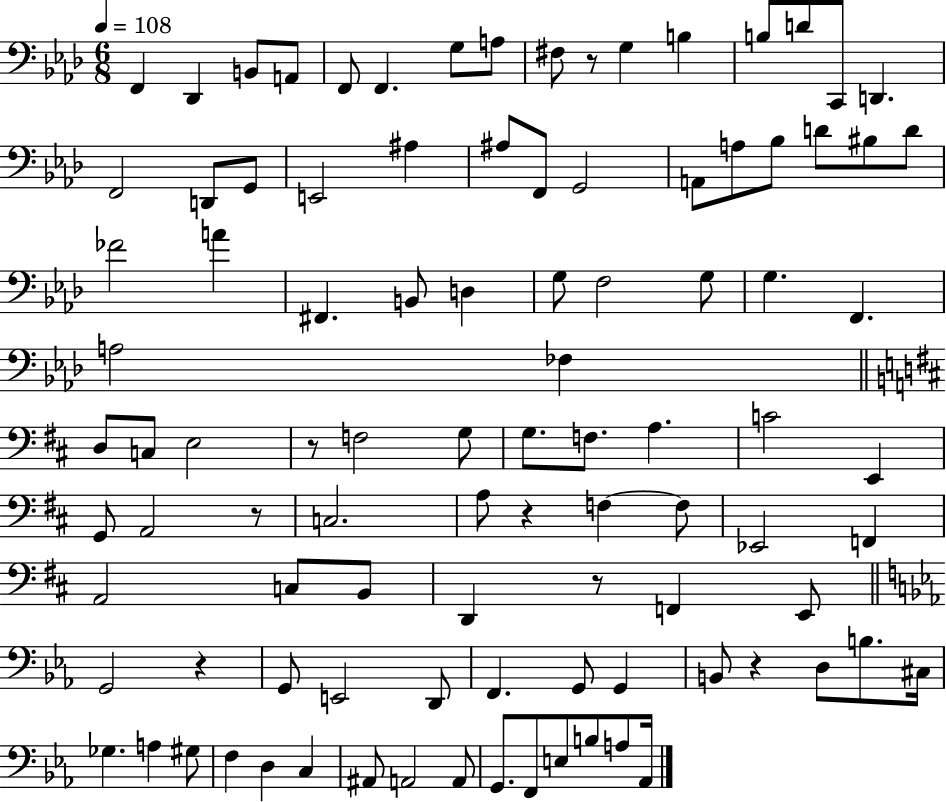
F2/q Db2/q B2/e A2/e F2/e F2/q. G3/e A3/e F#3/e R/e G3/q B3/q B3/e D4/e C2/e D2/q. F2/h D2/e G2/e E2/h A#3/q A#3/e F2/e G2/h A2/e A3/e Bb3/e D4/e B#3/e D4/e Fb4/h A4/q F#2/q. B2/e D3/q G3/e F3/h G3/e G3/q. F2/q. A3/h Fb3/q D3/e C3/e E3/h R/e F3/h G3/e G3/e. F3/e. A3/q. C4/h E2/q G2/e A2/h R/e C3/h. A3/e R/q F3/q F3/e Eb2/h F2/q A2/h C3/e B2/e D2/q R/e F2/q E2/e G2/h R/q G2/e E2/h D2/e F2/q. G2/e G2/q B2/e R/q D3/e B3/e. C#3/s Gb3/q. A3/q G#3/e F3/q D3/q C3/q A#2/e A2/h A2/e G2/e. F2/e E3/e B3/e A3/e Ab2/s